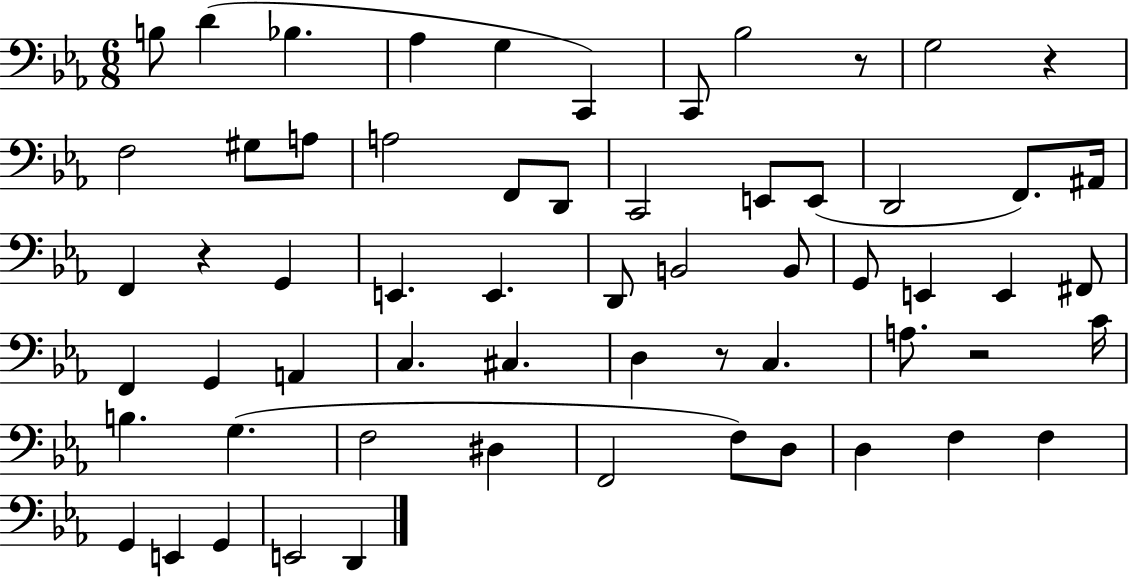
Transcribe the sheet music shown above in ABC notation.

X:1
T:
M:6/8
L:1/8
K:Eb clef=bass
=B, (D2 _B,3 | A,2 G,2 C,,2) | C,, B,4 z | G,4 z2 |
F,4 ^G, =A, | =A,4 F,, D,, | C,,4 =E,, (=E,, | D,,4 F,,3/2) ^A,,/2 |
F,,2 z2 G,,2 | =E,,3 =E,,3 | D,, =B,,4 =B,, | G,, =E,,2 =E,,2 ^F,, |
F,,2 G,,2 =A,,2 | C,3 ^C,3 | D,2 z C,3 | =A,3/2 z4 C/2 |
=B,3 (G,3 | F,4 ^D,2 | F,,4 F,) D, | D,2 F,2 F,2 |
G,,2 =E,,2 G,,2 | =E,,4 D,,2 |]